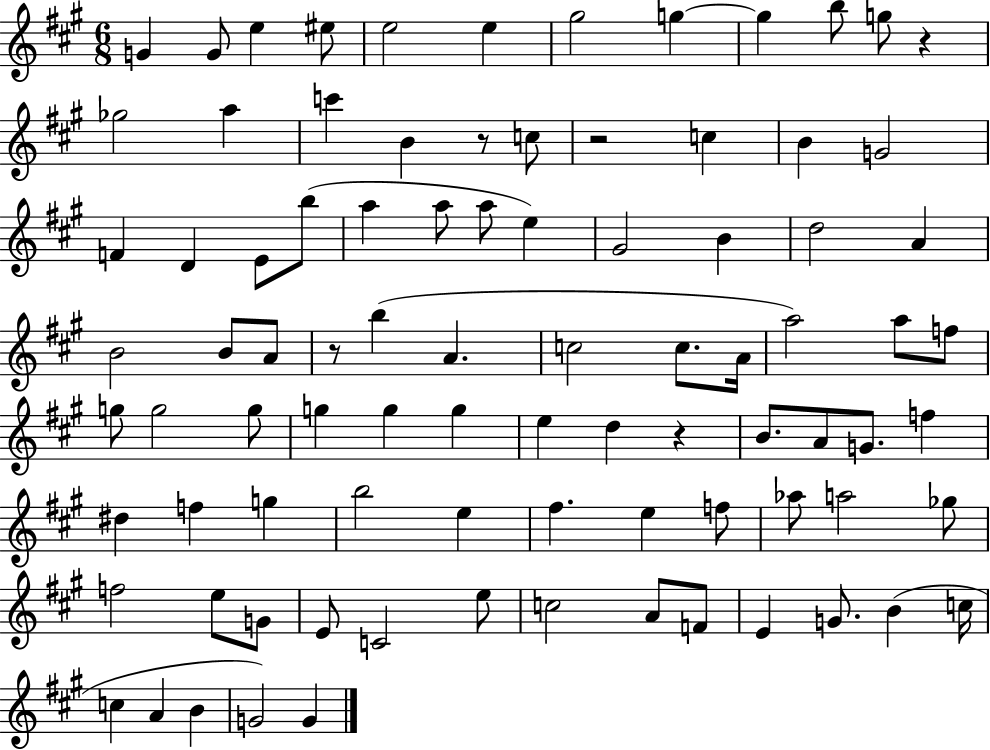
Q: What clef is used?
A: treble